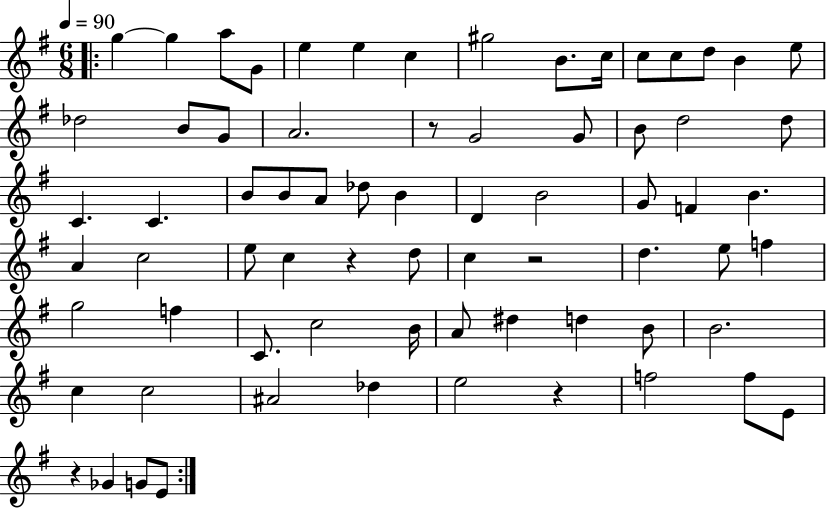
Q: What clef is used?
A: treble